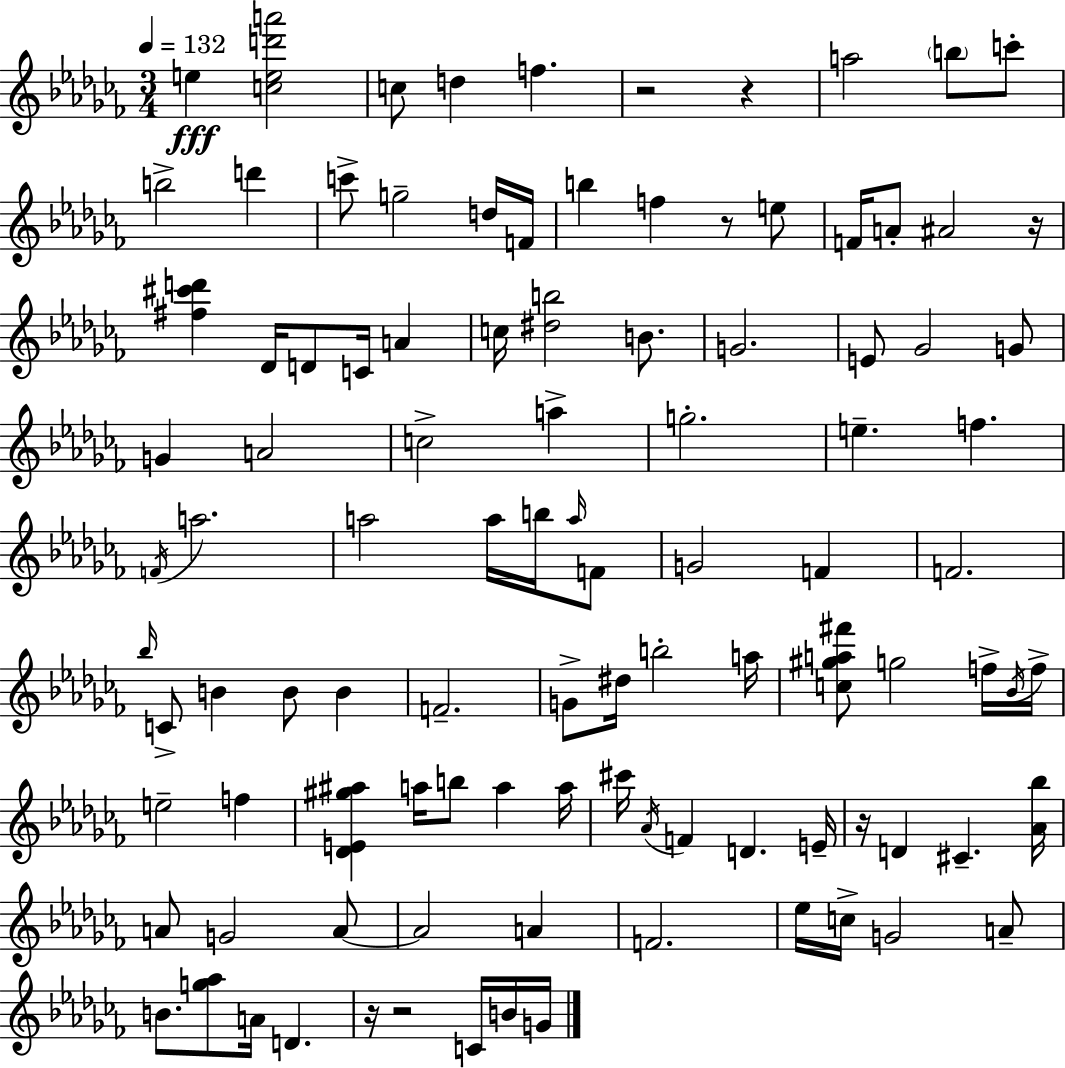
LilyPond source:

{
  \clef treble
  \numericTimeSignature
  \time 3/4
  \key aes \minor
  \tempo 4 = 132
  e''4\fff <c'' e'' d''' a'''>2 | c''8 d''4 f''4. | r2 r4 | a''2 \parenthesize b''8 c'''8-. | \break b''2-> d'''4 | c'''8-> g''2-- d''16 f'16 | b''4 f''4 r8 e''8 | f'16 a'8-. ais'2 r16 | \break <fis'' cis''' d'''>4 des'16 d'8 c'16 a'4 | c''16 <dis'' b''>2 b'8. | g'2. | e'8 ges'2 g'8 | \break g'4 a'2 | c''2-> a''4-> | g''2.-. | e''4.-- f''4. | \break \acciaccatura { f'16 } a''2. | a''2 a''16 b''16 \grace { a''16 } f'8 | g'2 f'4 | f'2. | \break \grace { bes''16 } c'8-> b'4 b'8 b'4 | f'2.-- | g'8-> dis''16 b''2-. a''16 | <c'' gis'' a'' fis'''>8 g''2 f''16-> \acciaccatura { bes'16 } f''16-> | \break e''2-- f''4 | <des' e' gis'' ais''>4 a''16 b''8 a''4 a''16 | cis'''16 \acciaccatura { aes'16 } f'4 d'4. e'16-- | r16 d'4 cis'4.-- <aes' bes''>16 | \break a'8 g'2 a'8~ | a'2 a'4 | f'2. | ees''16 c''16-> g'2 a'8-- | \break b'8. <g'' aes''>8 a'16 d'4. | r16 r2 c'16 b'16 g'16 | \bar "|."
}